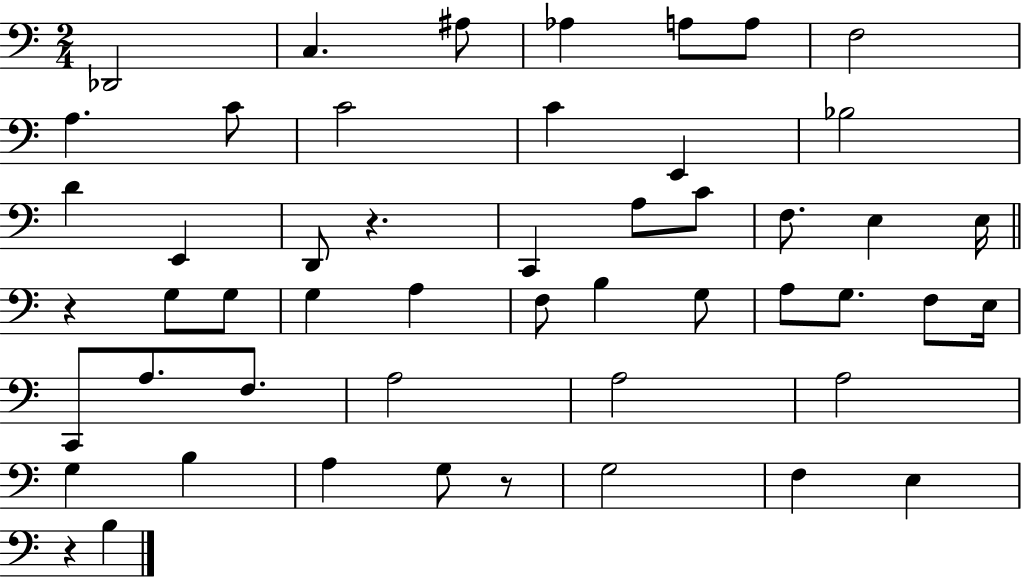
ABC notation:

X:1
T:
M:2/4
L:1/8
K:C clef=bass
_D,,4 | C,3 ^A, | _A,2 =A, =A, | F,4 |
A,3 C | C4 | C2 E,,2 | _B,4 |
D2 E,,2 | D,, z3 | C,,2 A, C | F,3/2 E,2 E,/2 ||
K:C clef=bass
z2 G, G, | G,2 A,2 | F, B,2 G, | A, G,3/2 F, E,/2 |
C,, A,3/2 F,3/2 | A,4 | A,4 | A,4 |
G,2 B,2 | A,2 G, z | G,4 | F,2 E,2 |
z2 B,2 |]